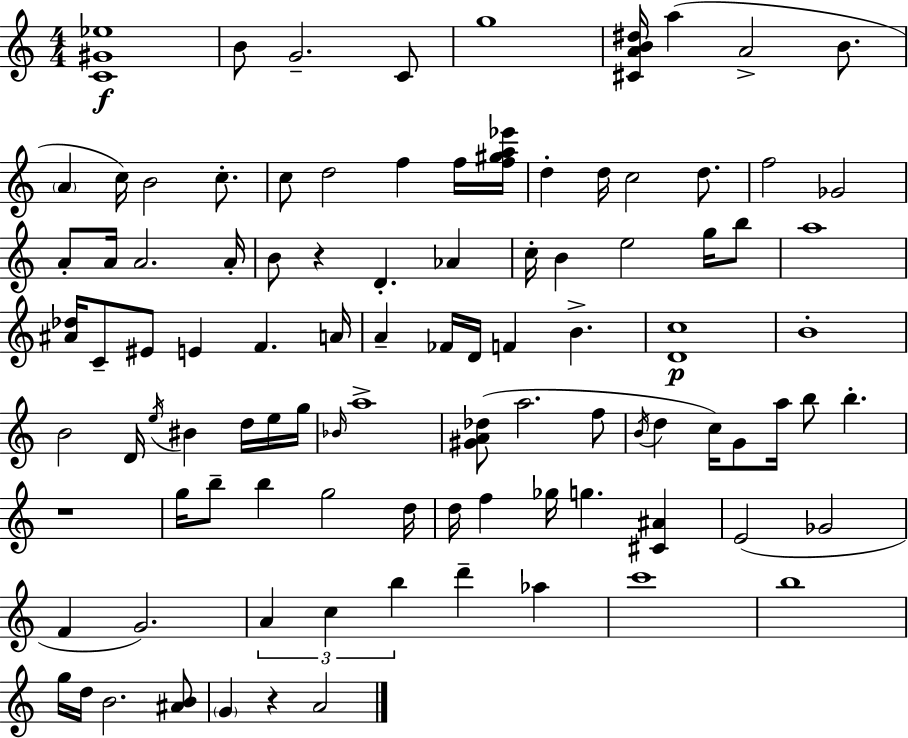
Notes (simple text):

[C4,G#4,Eb5]/w B4/e G4/h. C4/e G5/w [C#4,A4,B4,D#5]/s A5/q A4/h B4/e. A4/q C5/s B4/h C5/e. C5/e D5/h F5/q F5/s [F5,G#5,A5,Eb6]/s D5/q D5/s C5/h D5/e. F5/h Gb4/h A4/e A4/s A4/h. A4/s B4/e R/q D4/q. Ab4/q C5/s B4/q E5/h G5/s B5/e A5/w [A#4,Db5]/s C4/e E#4/e E4/q F4/q. A4/s A4/q Fb4/s D4/s F4/q B4/q. [D4,C5]/w B4/w B4/h D4/s {E5/s} B#4/q D5/s E5/s G5/s {Bb4/s} A5/w [G#4,A4,Db5]/e A5/h. F5/e {B4/s} D5/q C5/s G4/e A5/s B5/e B5/q. R/w G5/s B5/e B5/q G5/h D5/s D5/s F5/q Gb5/s G5/q. [C#4,A#4]/q E4/h Gb4/h F4/q G4/h. 3(A4/q C5/q B5/q) D6/q Ab5/q C6/w B5/w G5/s D5/s B4/h. [A#4,B4]/e G4/q R/q A4/h